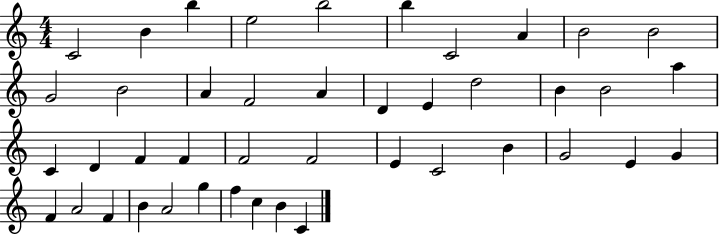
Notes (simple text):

C4/h B4/q B5/q E5/h B5/h B5/q C4/h A4/q B4/h B4/h G4/h B4/h A4/q F4/h A4/q D4/q E4/q D5/h B4/q B4/h A5/q C4/q D4/q F4/q F4/q F4/h F4/h E4/q C4/h B4/q G4/h E4/q G4/q F4/q A4/h F4/q B4/q A4/h G5/q F5/q C5/q B4/q C4/q